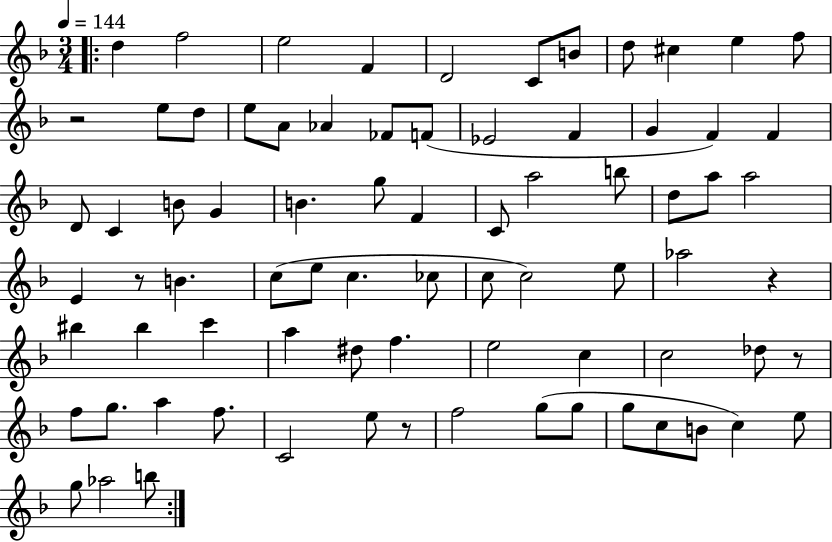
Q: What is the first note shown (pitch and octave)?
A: D5